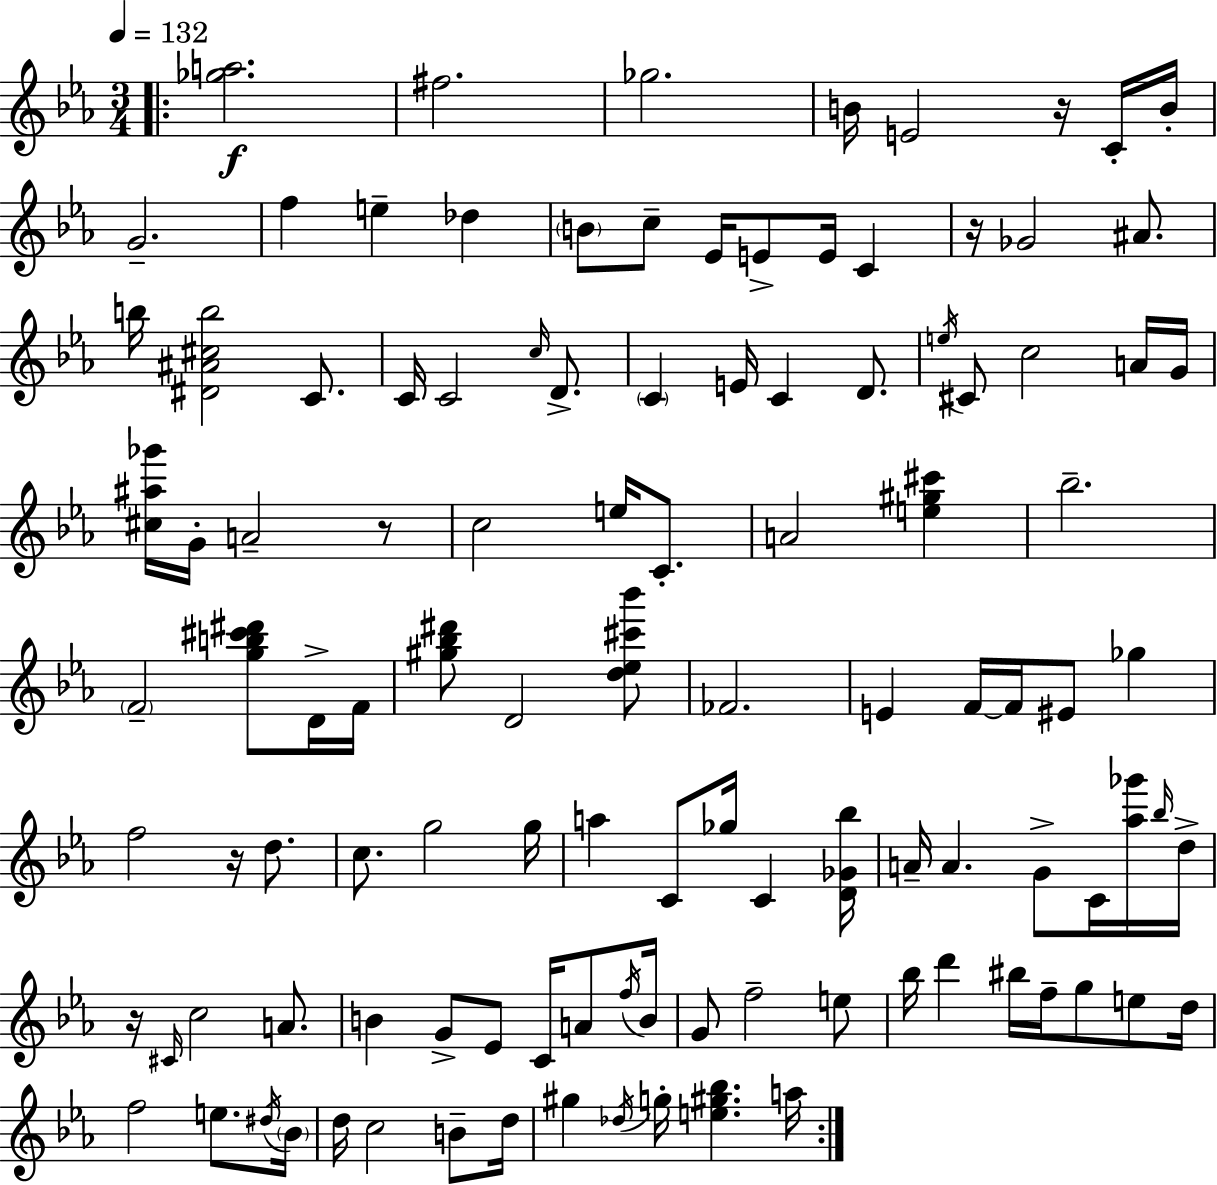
X:1
T:
M:3/4
L:1/8
Q:1/4=132
K:Eb
|: !f![_g=a]6 | ^f6 | _g6 | =B/2 =E4 z/2 .C/2 .=B/2 |
!tenuto!G6 | f2 !tenuto!=e2 _d2 | =B !tenuto!c E/2 !accent!=E =E/2 C2 | z/2 _G4 ^A3/2 |
=b/2 [^D^A^c=b]4 =C3/2 | C/2 C4 {c/2} !accent!D3/2 | C2 =E/2 C2 D3/2 | {/=e/2} ^C =c4 =A/2 G/2 |
[^c^a_g']/2 .=G/2 !tenuto!=A4 z | c4 =e/2 .C3/2 | =A4 [=e^g^c']2 | !tenuto!b6 |
!tenuto!F4 [g=b^c'^d'] !accent!=D/2 F/2 | [^gb^d'] =D4 [=de^c'b'] | _F6 | =E2 F/2- F/2 ^E _g2 |
f4 z/2 d3/2 | c3/2 g4 g/2 | =a2 C _g/2 C2 [D_Gb]/2 | !tenuto!=A/2 =A3 !accent!G C/2 [_a_g']/2 {b/2} !accent!d/2 |
z/2 {^C/2} =c4 =A3/2 | =B2 !accent!G E C/2 =A {/f/2} =B/2 | G !tenuto!f4 =e | b/2 d'2 ^b/2 !tenuto!f/2 g =e d/2 |
f4 =e3/2 {/^d/2} B/2 | d/2 c4 !tenuto!=B d/2 | ^g2 {/_d/2} .=g/2 [=e^gb]3 =a/2 :|